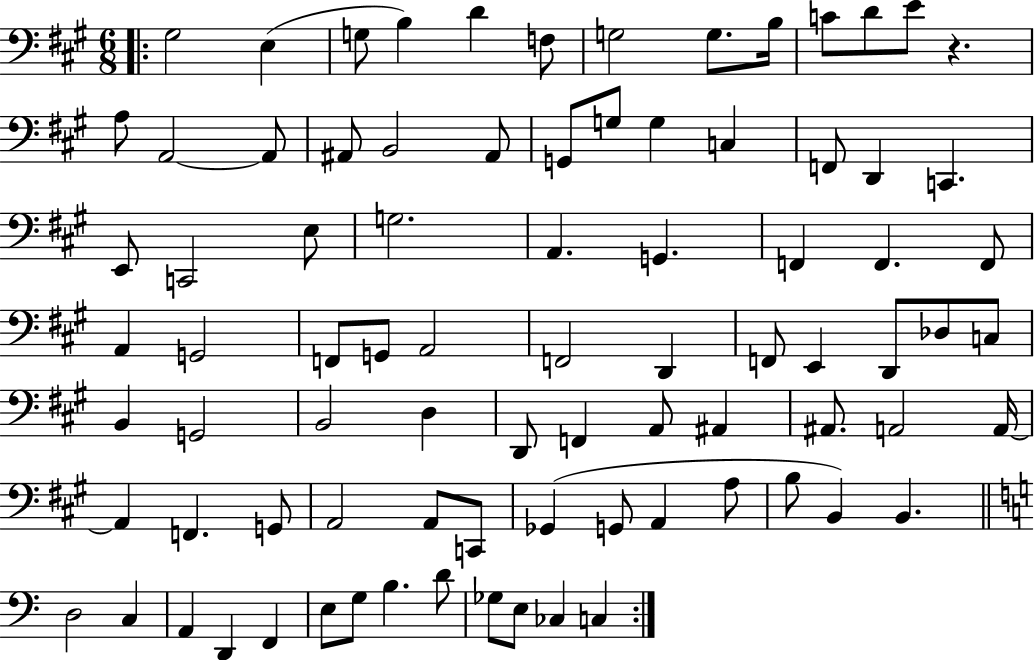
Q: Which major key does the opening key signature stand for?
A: A major